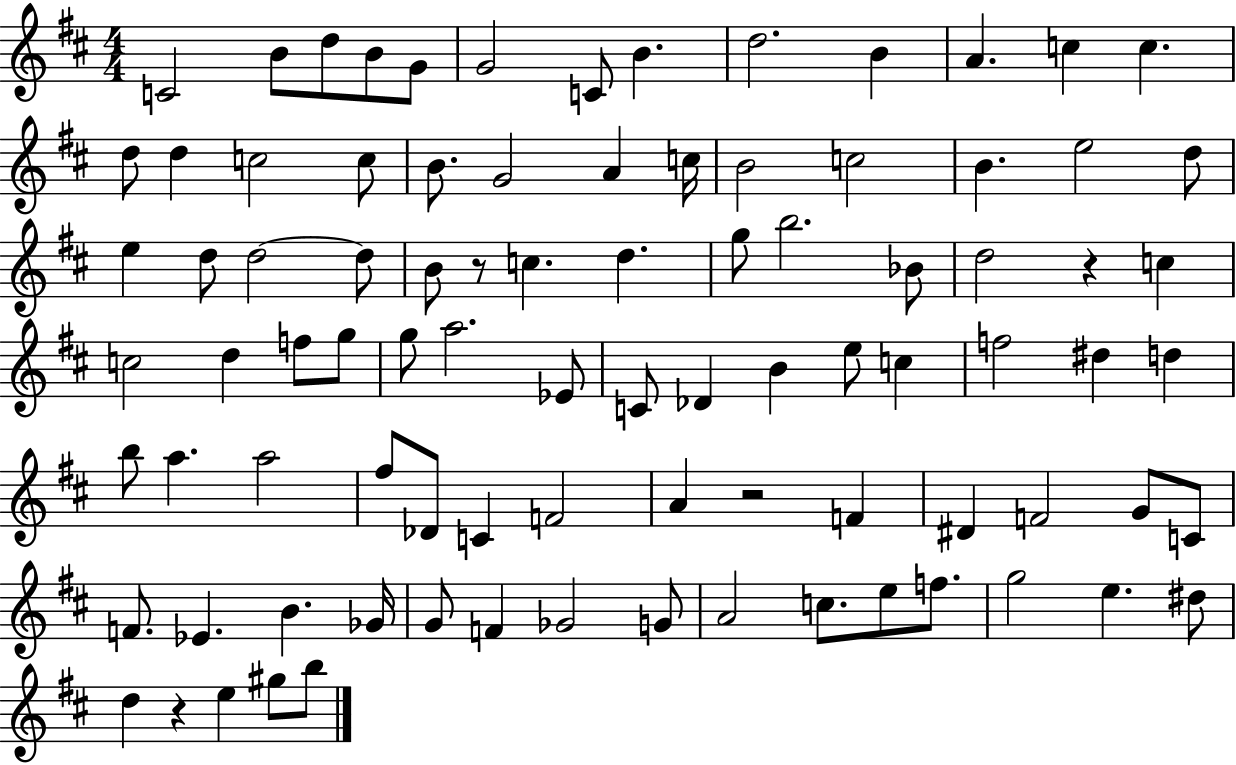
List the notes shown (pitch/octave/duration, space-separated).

C4/h B4/e D5/e B4/e G4/e G4/h C4/e B4/q. D5/h. B4/q A4/q. C5/q C5/q. D5/e D5/q C5/h C5/e B4/e. G4/h A4/q C5/s B4/h C5/h B4/q. E5/h D5/e E5/q D5/e D5/h D5/e B4/e R/e C5/q. D5/q. G5/e B5/h. Bb4/e D5/h R/q C5/q C5/h D5/q F5/e G5/e G5/e A5/h. Eb4/e C4/e Db4/q B4/q E5/e C5/q F5/h D#5/q D5/q B5/e A5/q. A5/h F#5/e Db4/e C4/q F4/h A4/q R/h F4/q D#4/q F4/h G4/e C4/e F4/e. Eb4/q. B4/q. Gb4/s G4/e F4/q Gb4/h G4/e A4/h C5/e. E5/e F5/e. G5/h E5/q. D#5/e D5/q R/q E5/q G#5/e B5/e